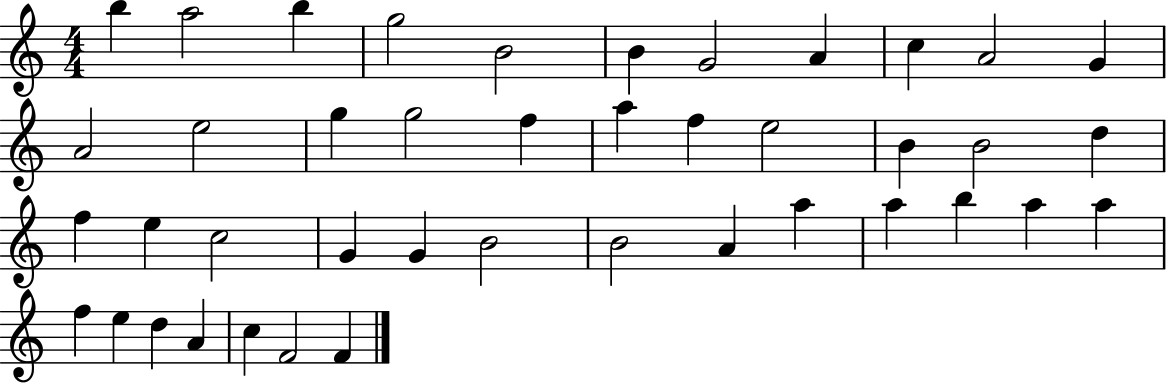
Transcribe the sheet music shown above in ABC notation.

X:1
T:
M:4/4
L:1/8
K:C
b2 a4 b2 | g4 B4 | B2 G4 A2 | c2 A4 G2 |
A4 e4 | g2 g4 f2 | a2 f2 e4 | B2 B4 d2 |
f2 e2 c4 | G2 G2 B4 | B4 A2 a2 | a2 b2 a2 a2 |
f2 e2 d2 A2 | c2 F4 F2 |]